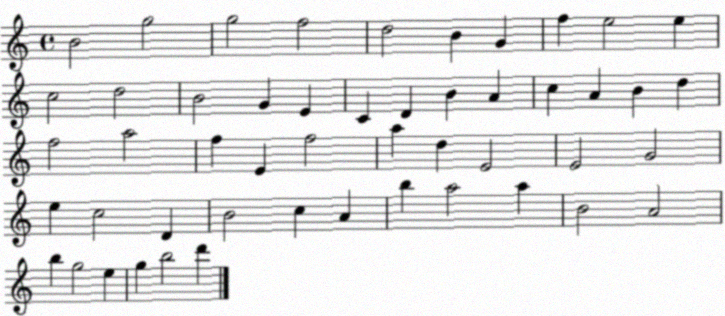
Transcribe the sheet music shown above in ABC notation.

X:1
T:
M:C
L:1/8
K:C
B4 g4 | g4 f4 | d4 B2 G2 | f2 e4 e2 |
c4 d4 | B4 G2 E2 | C2 D2 B2 A2 | c2 A2 B2 d2 |
f4 a4 | f2 E2 f4 | a2 d2 E4 | E4 G4 |
e2 c4 D2 | B4 c2 A2 | b2 a4 a2 | B4 A4 |
b2 g4 e2 | g2 b4 d'2 |]